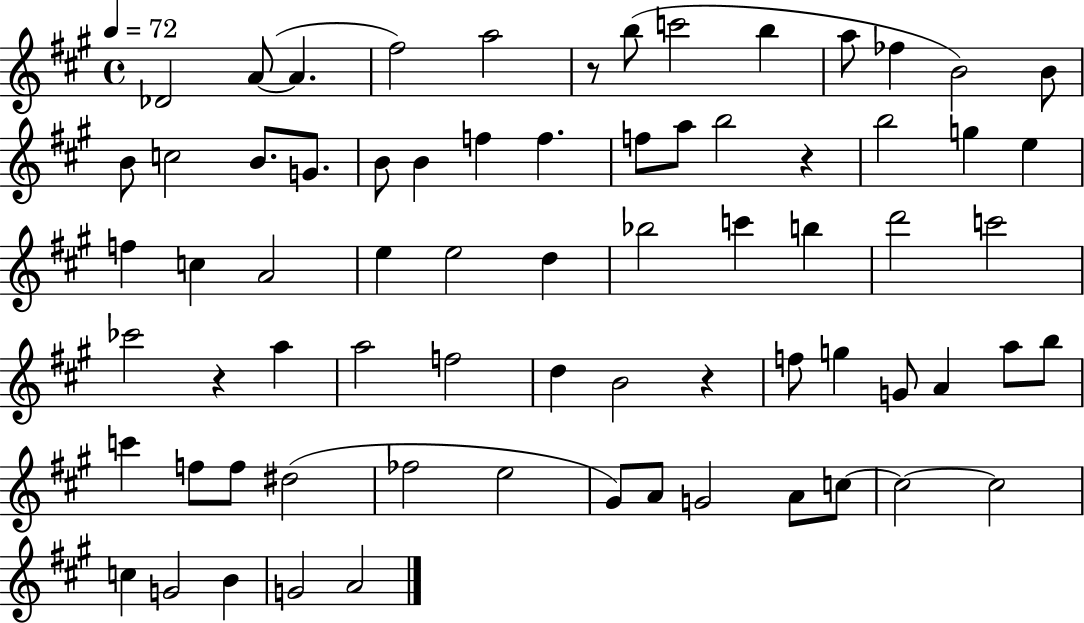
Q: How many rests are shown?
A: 4